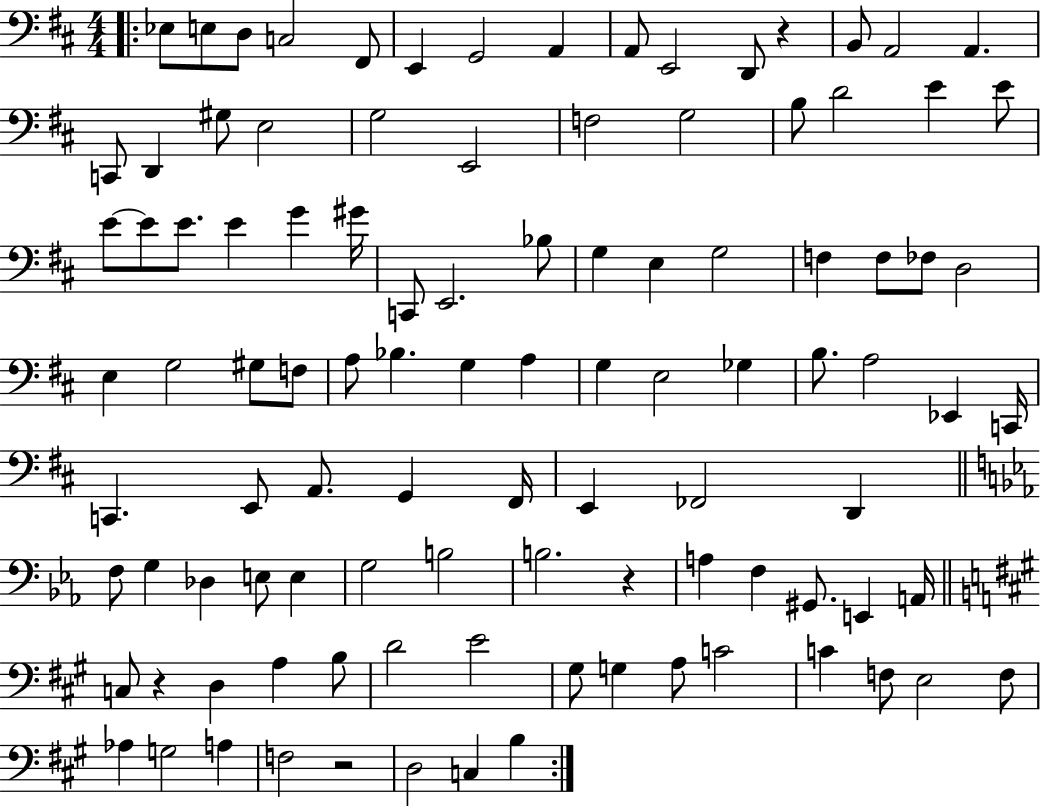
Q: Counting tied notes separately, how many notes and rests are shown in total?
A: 103